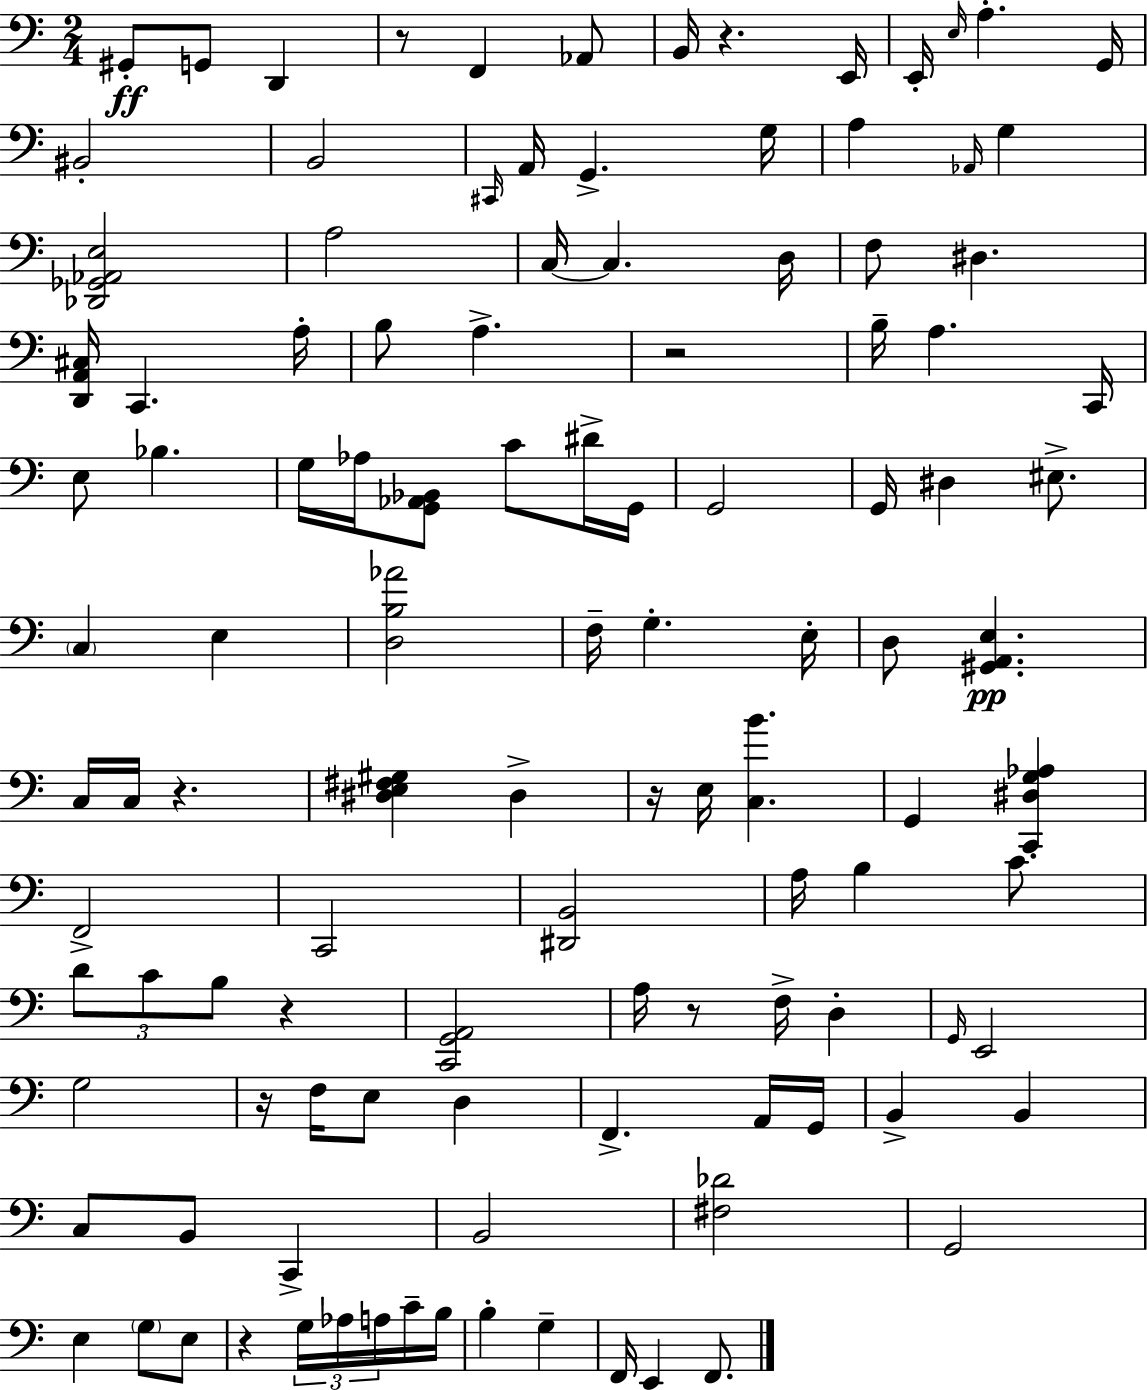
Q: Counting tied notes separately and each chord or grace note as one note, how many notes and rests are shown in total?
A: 115